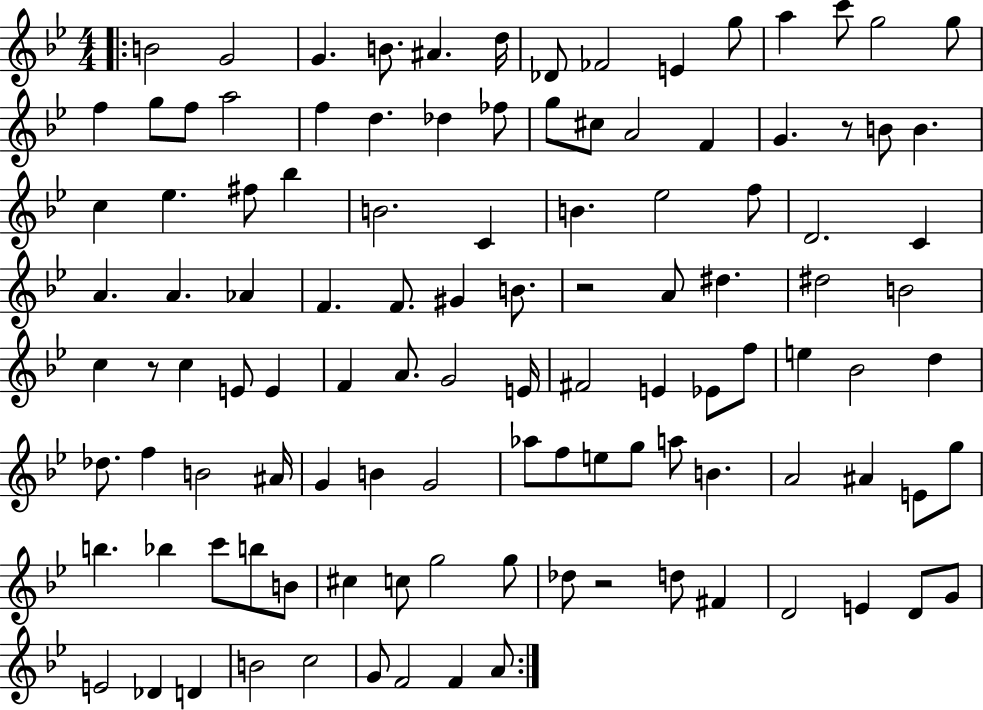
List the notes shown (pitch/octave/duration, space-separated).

B4/h G4/h G4/q. B4/e. A#4/q. D5/s Db4/e Fb4/h E4/q G5/e A5/q C6/e G5/h G5/e F5/q G5/e F5/e A5/h F5/q D5/q. Db5/q Fb5/e G5/e C#5/e A4/h F4/q G4/q. R/e B4/e B4/q. C5/q Eb5/q. F#5/e Bb5/q B4/h. C4/q B4/q. Eb5/h F5/e D4/h. C4/q A4/q. A4/q. Ab4/q F4/q. F4/e. G#4/q B4/e. R/h A4/e D#5/q. D#5/h B4/h C5/q R/e C5/q E4/e E4/q F4/q A4/e. G4/h E4/s F#4/h E4/q Eb4/e F5/e E5/q Bb4/h D5/q Db5/e. F5/q B4/h A#4/s G4/q B4/q G4/h Ab5/e F5/e E5/e G5/e A5/e B4/q. A4/h A#4/q E4/e G5/e B5/q. Bb5/q C6/e B5/e B4/e C#5/q C5/e G5/h G5/e Db5/e R/h D5/e F#4/q D4/h E4/q D4/e G4/e E4/h Db4/q D4/q B4/h C5/h G4/e F4/h F4/q A4/e